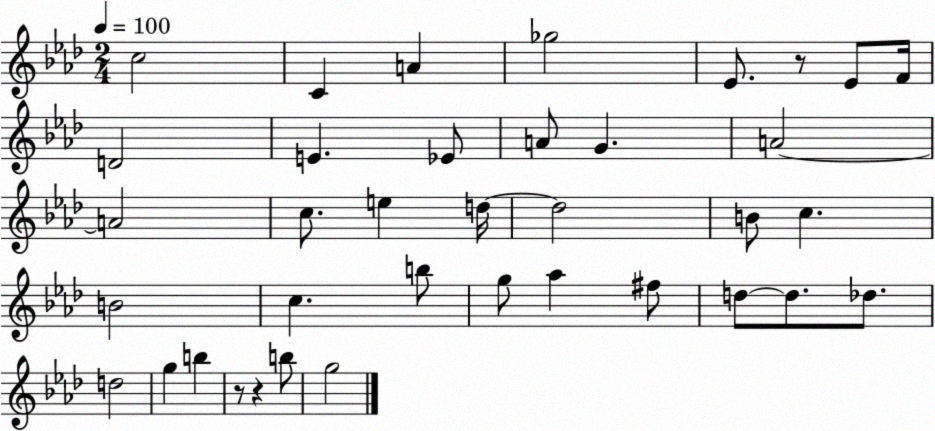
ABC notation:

X:1
T:
M:2/4
L:1/8
Q:1/4=100
K:Ab
c4 | C2 =A2 | _g4 | E3/2 z E F/2 |
=D4 | =E3 _E | =A G3 | =A4- |
=A4 | c3/2 =e2 =d/2- | =d4 | =B c3 |
=B4 | c3 =b | g a2 ^f | =d- =d3/2 _d3/2 |
=d4 | g2 =b2 | z z2 =b | g4 |]